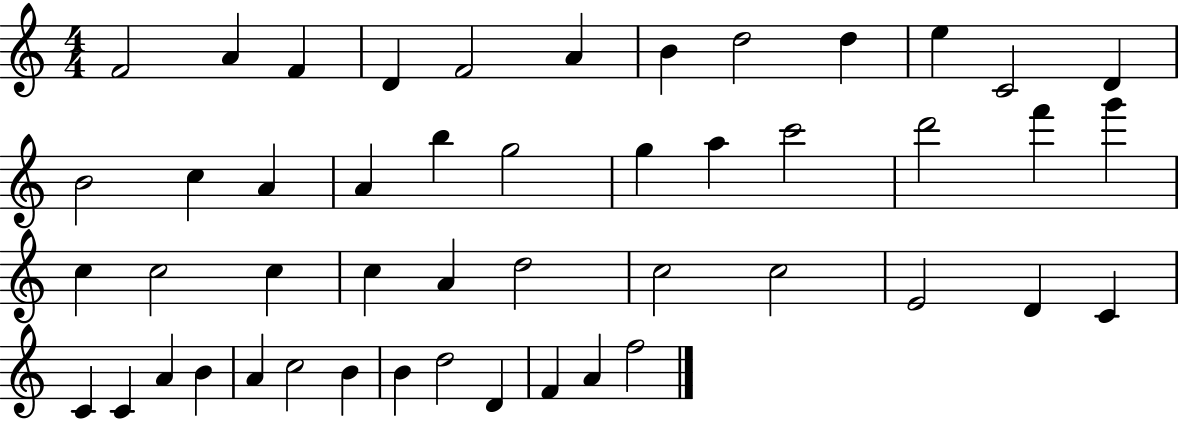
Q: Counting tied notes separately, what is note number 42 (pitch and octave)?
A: B4